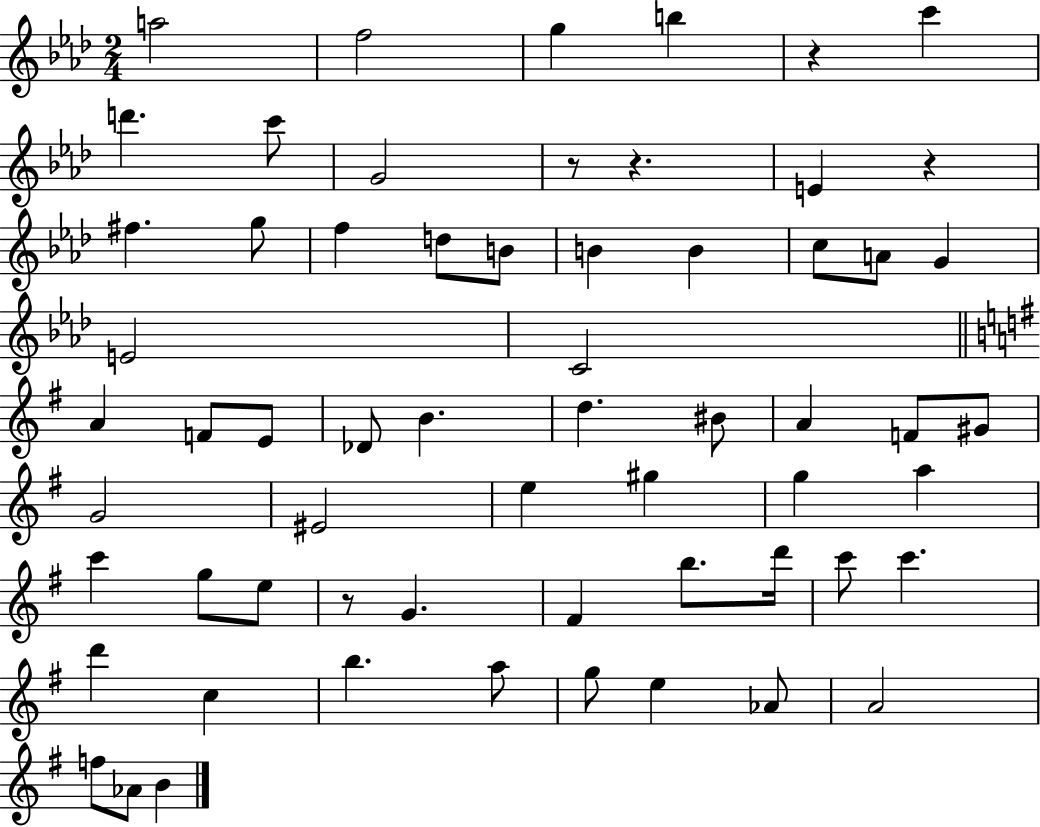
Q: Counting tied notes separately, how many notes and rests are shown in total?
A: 62